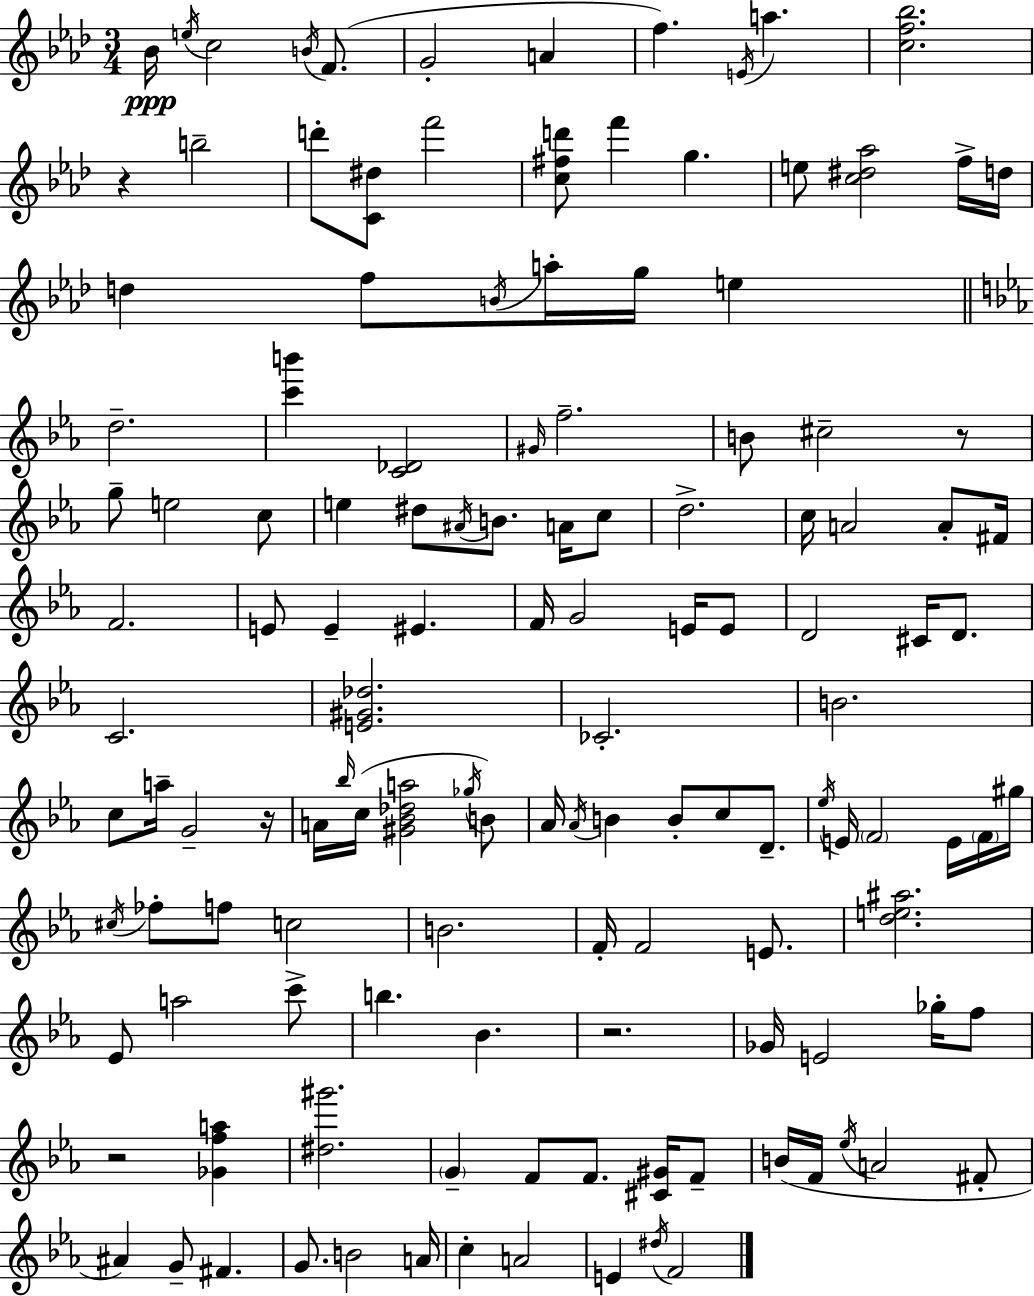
Bb4/s {E5/s} C5/h {B4/s} F4/e. G4/h A4/q F5/q. {E4/s} A5/q. [C5,F5,Bb5]/h. R/q B5/h D6/e [C4,D#5]/e F6/h [C5,F#5,D6]/e F6/q G5/q. E5/e [C5,D#5,Ab5]/h F5/s D5/s D5/q F5/e {B4/s} A5/s G5/s E5/q D5/h. [C6,B6]/q [C4,Db4]/h {G#4/s} F5/h. B4/e C#5/h R/e G5/e E5/h C5/e E5/q D#5/e {A#4/s} B4/e. A4/s C5/e D5/h. C5/s A4/h A4/e F#4/s F4/h. E4/e E4/q E#4/q. F4/s G4/h E4/s E4/e D4/h C#4/s D4/e. C4/h. [E4,G#4,Db5]/h. Cb4/h. B4/h. C5/e A5/s G4/h R/s A4/s {Bb5/s} C5/s [G#4,Bb4,Db5,A5]/h {Gb5/s} B4/e Ab4/s {Ab4/s} B4/q B4/e C5/e D4/e. {Eb5/s} E4/s F4/h E4/s F4/s G#5/s {C#5/s} Fb5/e F5/e C5/h B4/h. F4/s F4/h E4/e. [D5,E5,A#5]/h. Eb4/e A5/h C6/e B5/q. Bb4/q. R/h. Gb4/s E4/h Gb5/s F5/e R/h [Gb4,F5,A5]/q [D#5,G#6]/h. G4/q F4/e F4/e. [C#4,G#4]/s F4/e B4/s F4/s {Eb5/s} A4/h F#4/e A#4/q G4/e F#4/q. G4/e. B4/h A4/s C5/q A4/h E4/q {D#5/s} F4/h